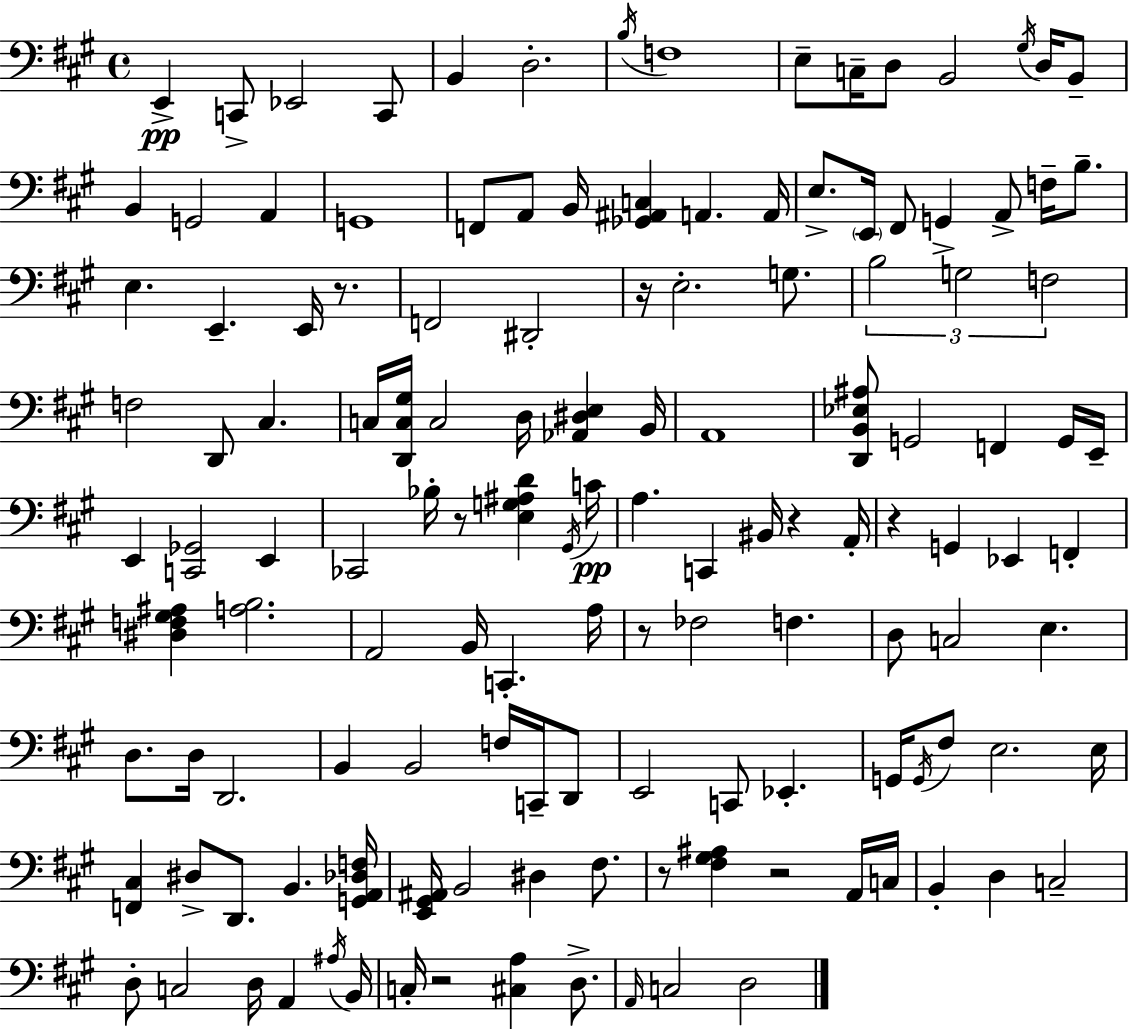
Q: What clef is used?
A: bass